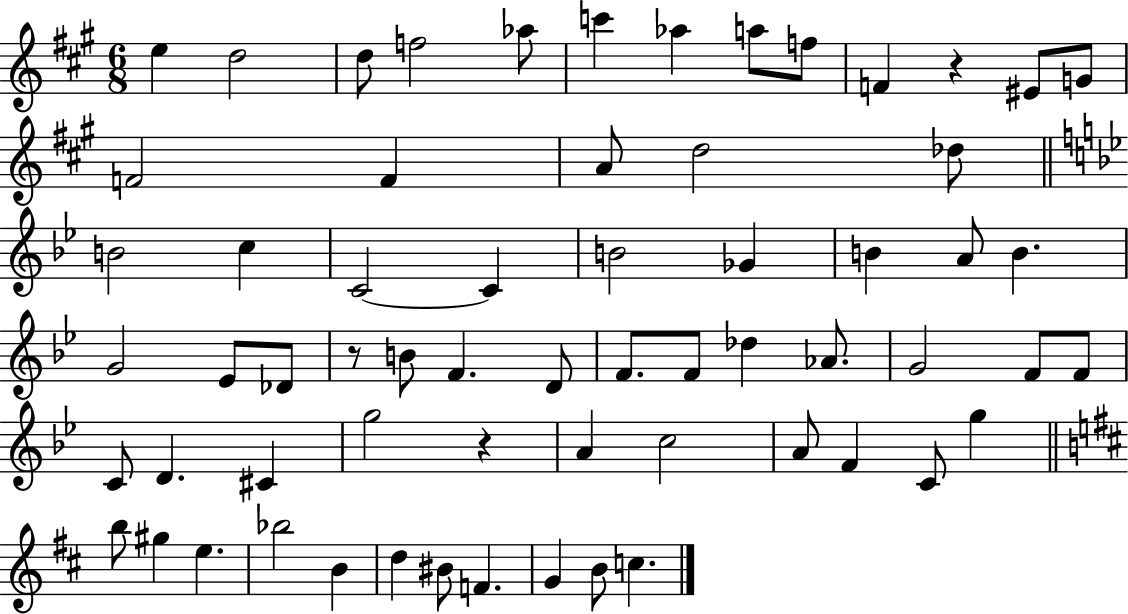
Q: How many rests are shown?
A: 3